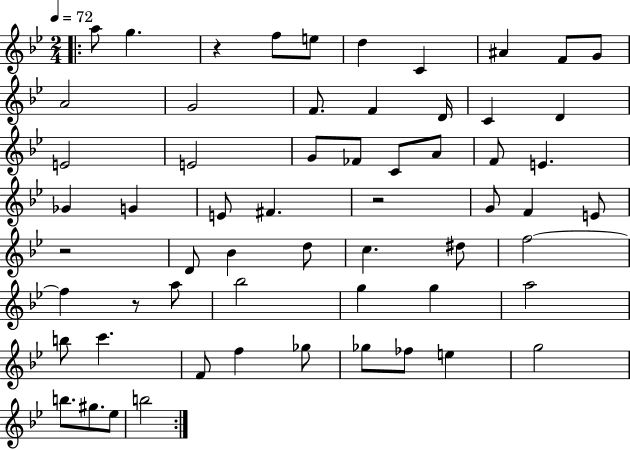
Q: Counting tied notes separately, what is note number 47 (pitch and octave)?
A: F5